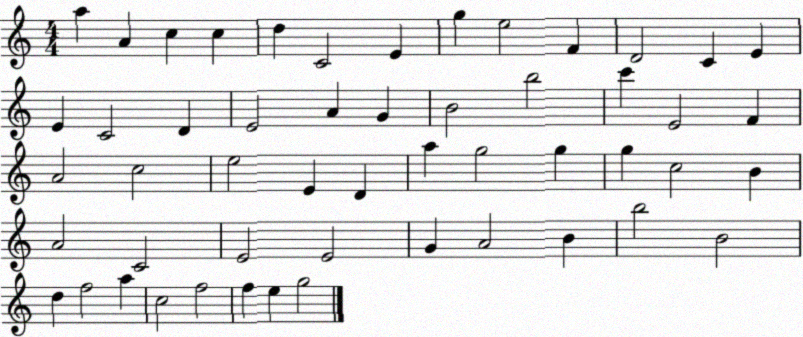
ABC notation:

X:1
T:
M:4/4
L:1/8
K:C
a2 A2 c2 c2 | d2 C4 E2 | g2 e4 F2 | D4 C2 E2 |
E2 C4 D2 | E4 A2 G2 | B4 b4 | c'2 E4 F2 |
A4 c4 | e4 E2 D2 | a2 g4 g2 | g2 c4 B2 |
A4 C4 | E4 E4 | G2 A4 B2 | b4 B4 |
d2 f4 a2 | c4 f4 | f2 e2 g4 |]